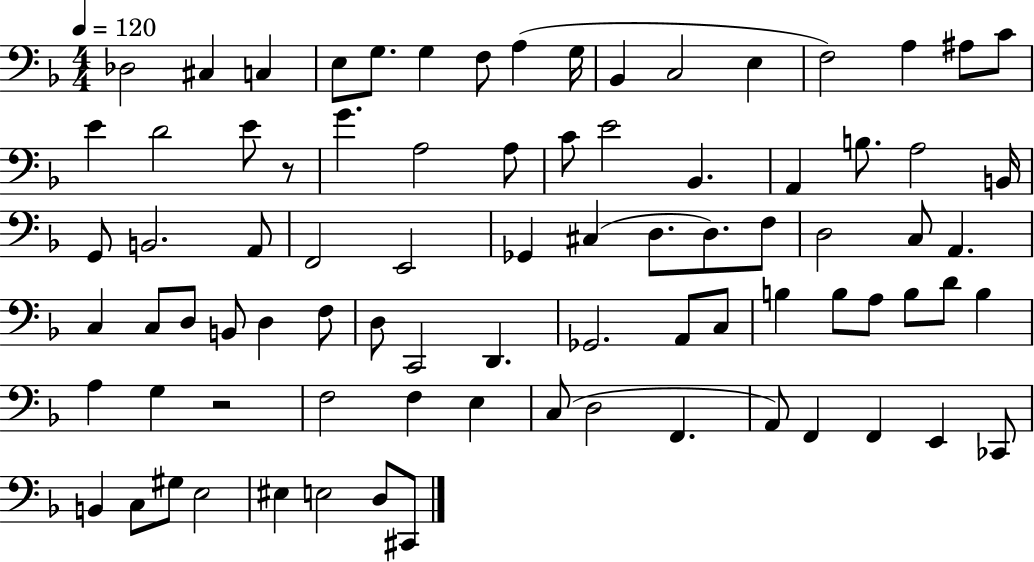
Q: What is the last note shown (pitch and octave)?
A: C#2